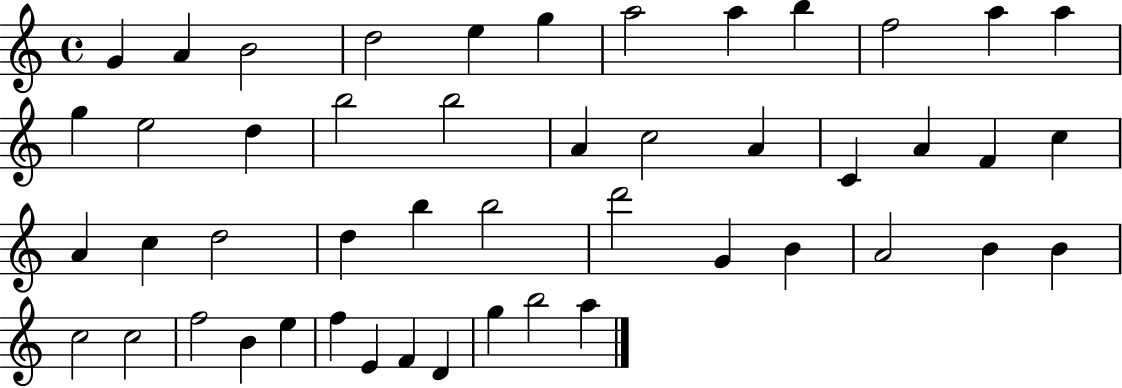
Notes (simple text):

G4/q A4/q B4/h D5/h E5/q G5/q A5/h A5/q B5/q F5/h A5/q A5/q G5/q E5/h D5/q B5/h B5/h A4/q C5/h A4/q C4/q A4/q F4/q C5/q A4/q C5/q D5/h D5/q B5/q B5/h D6/h G4/q B4/q A4/h B4/q B4/q C5/h C5/h F5/h B4/q E5/q F5/q E4/q F4/q D4/q G5/q B5/h A5/q